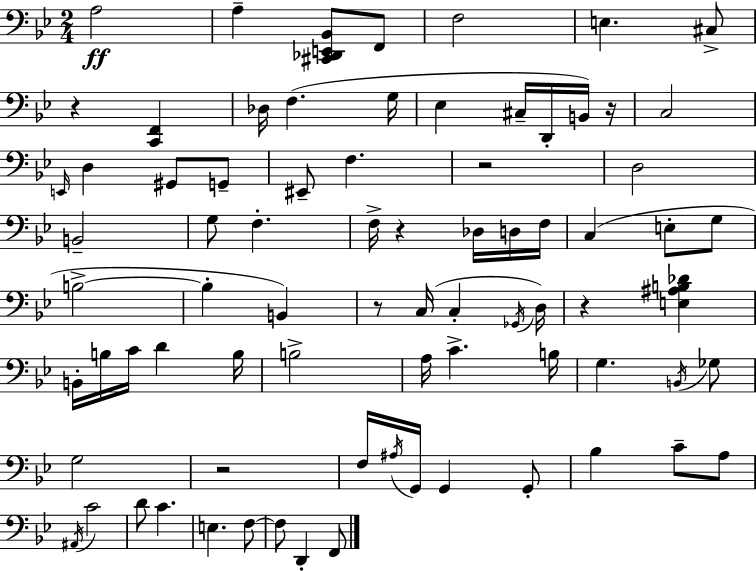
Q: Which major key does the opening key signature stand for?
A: Bb major